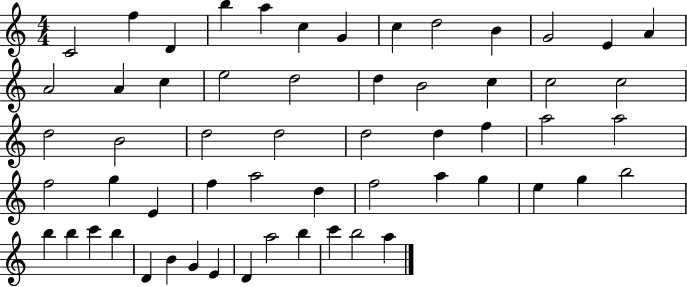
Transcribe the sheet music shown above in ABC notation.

X:1
T:
M:4/4
L:1/8
K:C
C4 f2 D2 | b2 a2 c2 G2 | c2 d4 B2 | G4 E2 A2 |
A4 A2 c2 | e4 d4 | d2 B4 c2 | c4 c4 |
d4 B4 | d4 d4 | d4 d2 f2 | a4 a4 |
f4 g2 E2 | f2 a4 d2 | f4 a2 g2 | e2 g2 b4 |
b2 b2 c'2 b2 | D2 B2 G2 E2 | D2 a4 b2 | c'2 b4 a2 |]